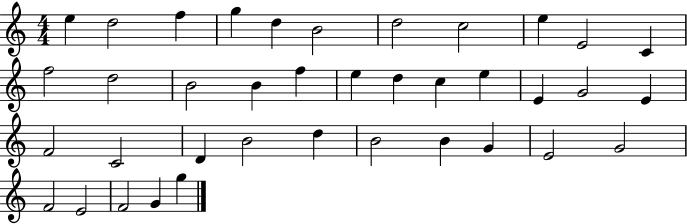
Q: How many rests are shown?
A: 0